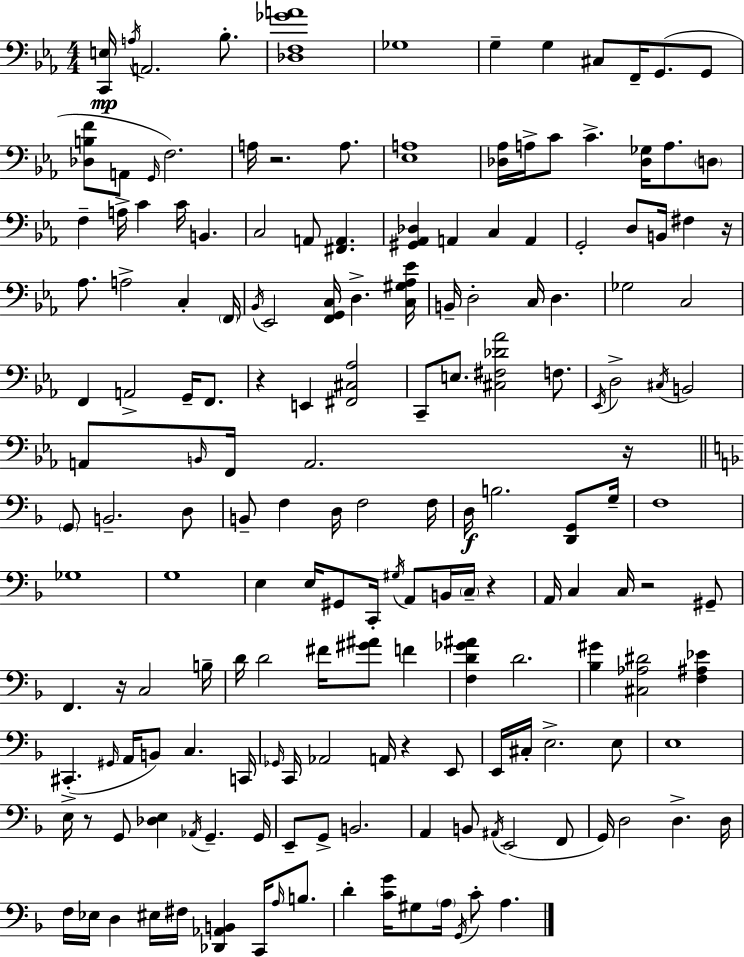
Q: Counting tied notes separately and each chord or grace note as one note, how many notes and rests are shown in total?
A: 174